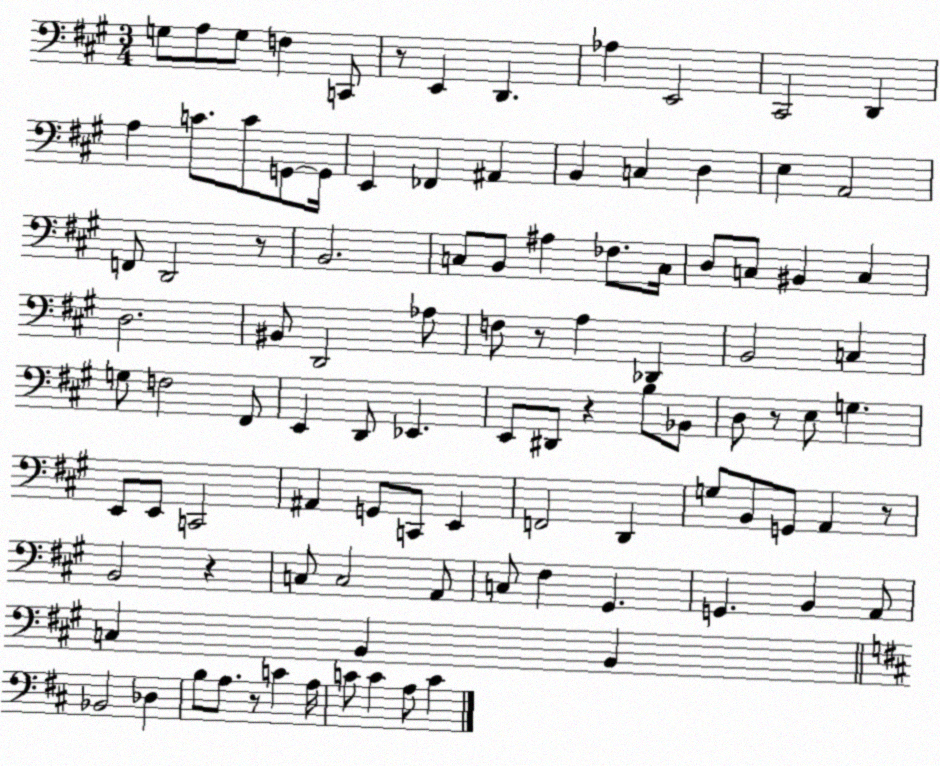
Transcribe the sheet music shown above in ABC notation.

X:1
T:
M:3/4
L:1/8
K:A clef=bass
=G, A, =G, =F,2 =C,, | z E,,2 D,,3 | _A,2 E,,4 | C,,4 D,,2 |
A,2 =C3/2 =C =G,,- =G,,/2 | E,,2 _F,,2 ^A,,2 | B,,2 =C,2 D,2 | E,2 A,,4 |
=F,, D,,4 z | B,,6 | =C, B,, ^A,2 _F,3/2 =C,/2 | D, =C, ^B,,2 =C,2 |
D,6 | ^B,, D,,4 _A, | =F, z A,2 _D,,2 | B,,4 =C,2 |
=G, =F,4 ^F,, | E,,2 D,, _E,,3 | E,, ^D,, z2 B, _B,, | D, z E, =G,3 |
E,, E,, =C,,4 | ^A,,2 =G,, =C,, E,,2 | =F,,4 D,,2 | =G, B,, =G,, A,,2 z |
B,,4 z2 | =C, =C,4 A,, | =C, F,2 G,,3 | =G,,3 B,,2 A,, |
=C,2 B,,2 B,,2 ||
K:Bm clef=bass
_B,,4 _D,2 | B, A,3/2 z =C2 A,/2 | =C =C2 A, =C2 |]